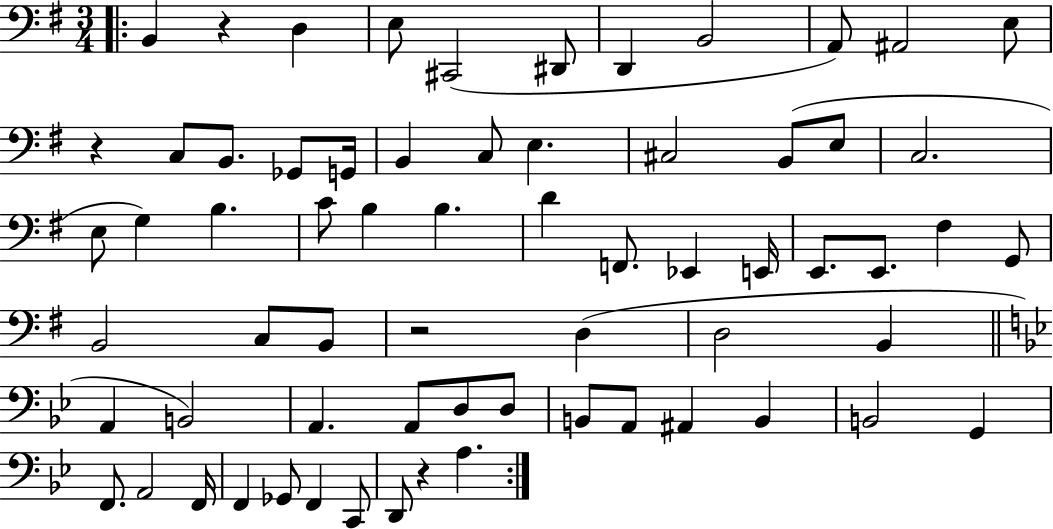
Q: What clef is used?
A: bass